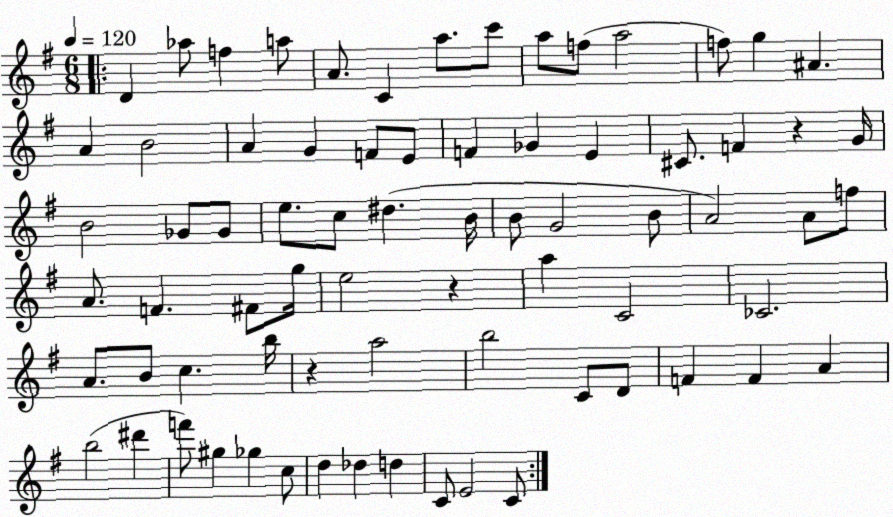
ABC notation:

X:1
T:
M:6/8
L:1/8
Q:1/4=120
K:G
|: D2 _a =f2 =a | A3/2 C2 a3/2 c' | a (=f a4 | =f) g2 ^A3 |
A2 B4 | A2 G2 =F E | =F2 _G2 E2 | ^C3/2 =F2 z2 G/2 |
B4 _G _G | e3/2 c (^d3 B/2 | B G4 B | A4) A =f |
A3/2 =F3 ^F g/2 | e4 z2 | a2 C4 | _C6 |
A3/2 B c3 b/2 | z2 a4 | b4 C D | =F2 =F2 A2 |
(b4 ^d'2 | =f') ^g2 _g2 c | d2 _d2 =d2 | C E4 C :|